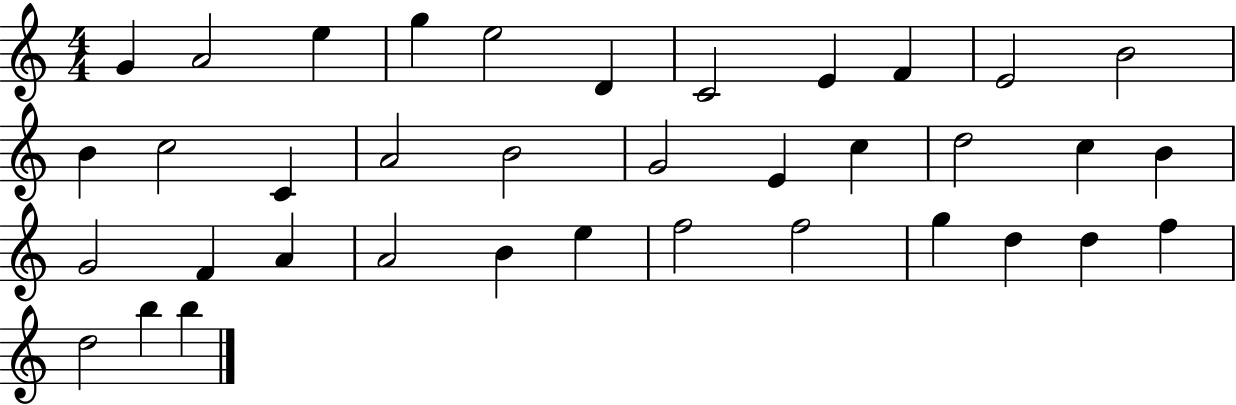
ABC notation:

X:1
T:
M:4/4
L:1/8
K:C
G2 A4 e2 | g2 e4 D2 | C4 E2 F2 | E4 B4 |
B2 c4 C2 | A4 B4 | G4 E2 c2 | d4 c2 B2 |
G4 F2 A2 | A4 B2 e2 | f4 f4 | g2 d2 d2 f2 |
d4 b2 b2 |]